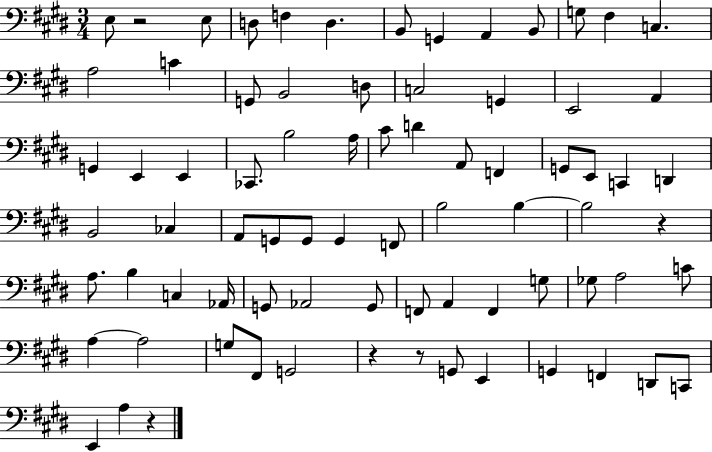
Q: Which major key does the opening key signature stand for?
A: E major